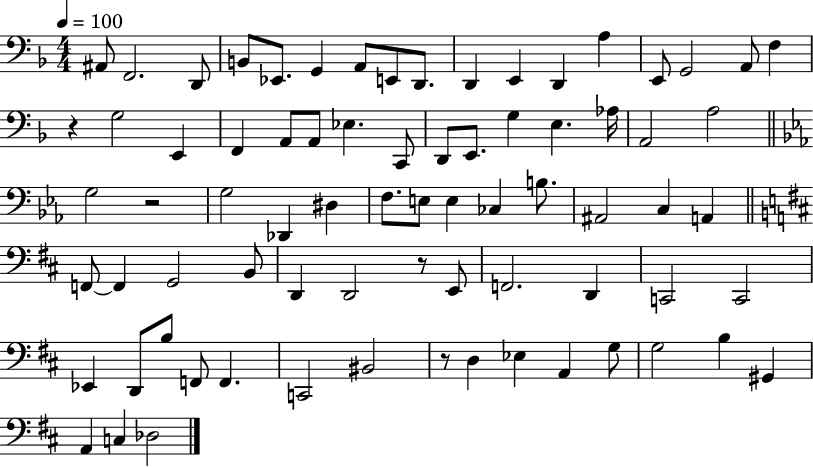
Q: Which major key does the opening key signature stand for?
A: F major